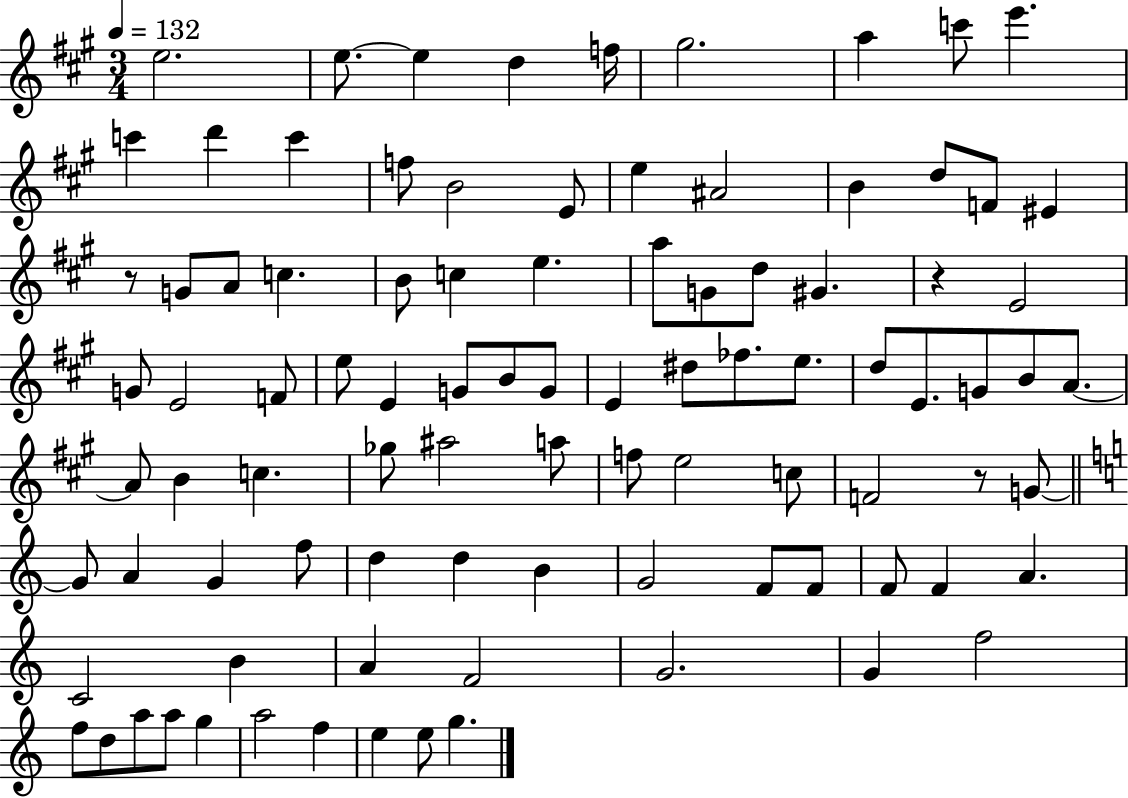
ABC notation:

X:1
T:
M:3/4
L:1/8
Q:1/4=132
K:A
e6 | e3/2- e2 d2 =f/2 | g6 | a2 =c' e'3 |
=c'2 d'2 =c'2 | =f B4 E | e2 ^A4 | B2 d =F ^E2 |
z =G A =c3 | B =c2 e3 | a =G d ^G3 | z2 E4 |
=G E4 =F | e E2 =G B =G | E2 ^d _f3/2 e3/2 | d E3/2 =G B A3/2- |
A B2 =c3 | _g ^a4 =a | =f e4 =c | =F4 z =G- ||
K:Am
G A2 G2 f | d2 d2 B2 | G4 F F | F F2 A3 |
C4 B2 | A2 F4 | G6 | G2 f4 |
f d a a g2 | a4 f2 | e2 e g3 |]